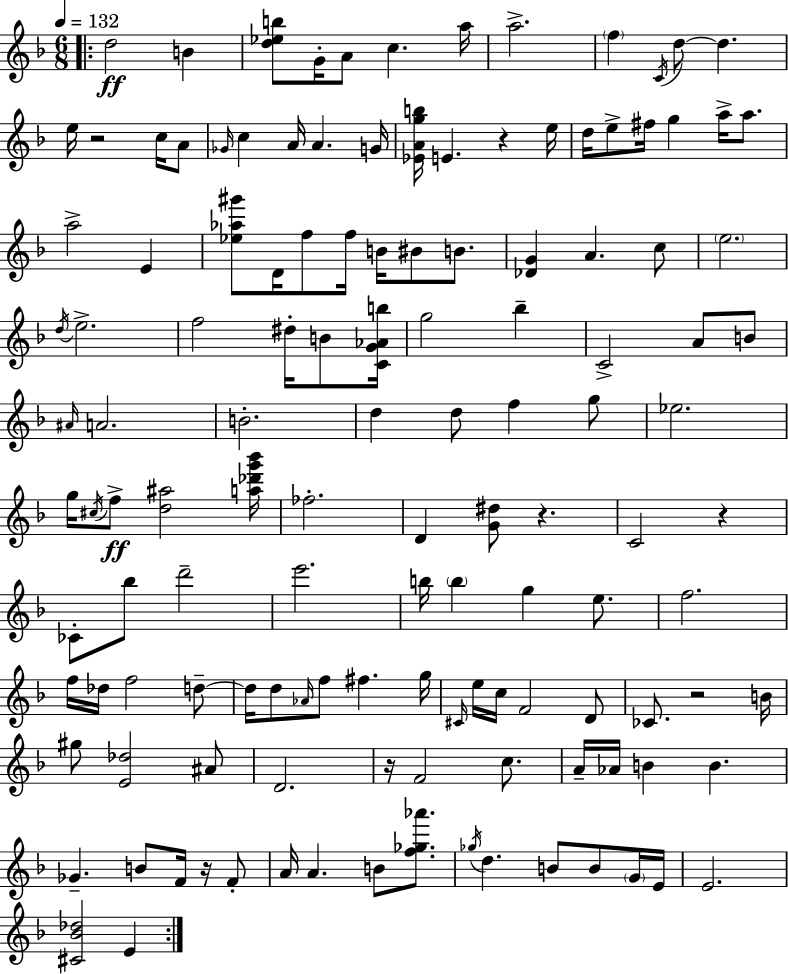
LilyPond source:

{
  \clef treble
  \numericTimeSignature
  \time 6/8
  \key d \minor
  \tempo 4 = 132
  \repeat volta 2 { \bar ".|:" d''2\ff b'4 | <d'' ees'' b''>8 g'16-. a'8 c''4. a''16 | a''2.-> | \parenthesize f''4 \acciaccatura { c'16 } d''8~ d''4. | \break e''16 r2 c''16 a'8 | \grace { ges'16 } c''4 a'16 a'4. g'16 | <ees' a' g'' b''>16 e'4. r4 e''16 | d''16 e''8-> fis''16 g''4 a''16-> a''8. | \break a''2-> e'4 | <ees'' aes'' gis'''>8 d'16 f''8 f''16 b'16 bis'8 b'8. | <des' g'>4 a'4. c''8 | \parenthesize e''2. | \break \acciaccatura { d''16 } e''2.-> | f''2 dis''16-. b'8 <c' g' aes' b''>16 | g''2 bes''4-- | c'2-> a'8 b'8 | \break \grace { ais'16 } a'2. | b'2.-. | d''4 d''8 f''4 g''8 | ees''2. | \break g''16 \acciaccatura { cis''16 } f''8->\ff <d'' ais''>2 <a'' des''' g''' bes'''>16 | fes''2.-. | d'4 <g' dis''>8 r4. | c'2 r4 | \break ces'8-. bes''8 d'''2-- | e'''2. | b''16 \parenthesize b''4 g''4 e''8. | f''2. | \break f''16 des''16 f''2 d''8--~ | d''16 d''8 \grace { aes'16 } f''8 fis''4. g''16 | \grace { cis'16 } e''16 c''16 f'2 d'8 | ces'8. r2 b'16 | \break gis''8 <e' des''>2 ais'8 | d'2. | r16 f'2 c''8. | a'16-- aes'16 b'4 b'4. | \break ges'4.-- b'8 f'16 r16 f'8-. | a'16 a'4. b'8 <f'' ges'' aes'''>8. | \acciaccatura { ges''16 } d''4. b'8 b'8 \parenthesize g'16 e'16 | e'2. | \break <cis' bes' des''>2 e'4 | }
}